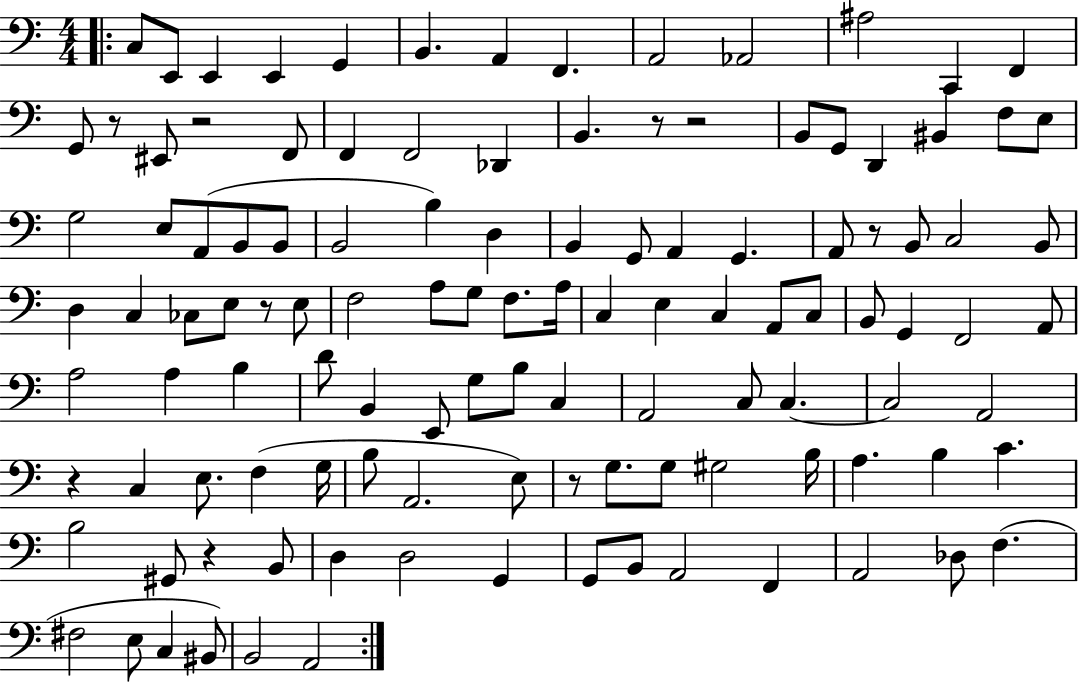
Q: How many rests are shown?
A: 9